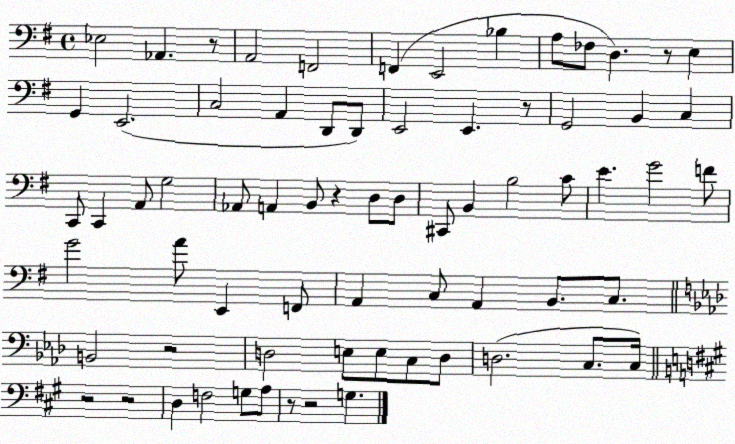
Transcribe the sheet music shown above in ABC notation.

X:1
T:
M:C
L:1/8
K:G clef=bass
_E,4 _A,,3 z | A,,4 =F,,4 | (=F,,2 E,,4 _B,2 | A, _F, D,3) z E,2 |
G,,2 (E,,6 | C,4 A,,2 D,, D,,) | E,,4 E,,3 z | G,,4 B,,2 C,2 |
C,, C,,2 A,, G,4 | _A,, =A,,2 B,, z2 D, D, | ^C,, B,,2 B,4 =C | E3 G4 =F |
G4 A E,,2 =F,, | A,,2 C, A,,2 B,,3/2 C,3/2 ||
K:Ab clef=bass
=B,,4 z4 | =D,4 =E, =E, C, =D, | (=D,6 C,3/2 C,/2) ||
K:A clef=bass
z4 z4 | D,2 =F,4 =G, A, | z z4 =G,3 |]